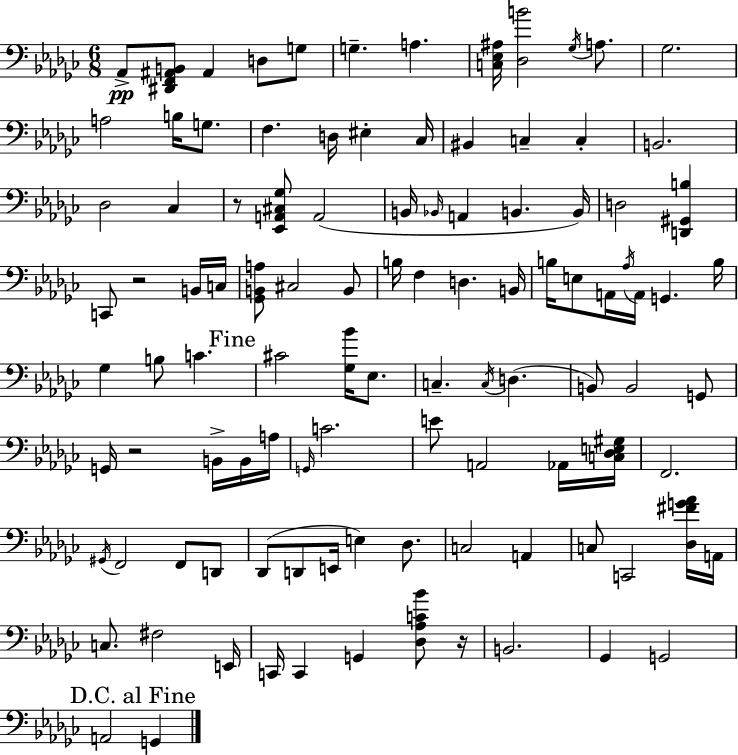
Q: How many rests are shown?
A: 4